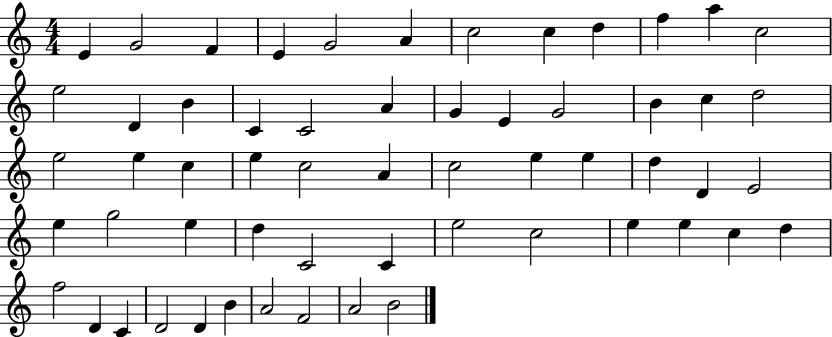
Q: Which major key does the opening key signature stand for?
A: C major